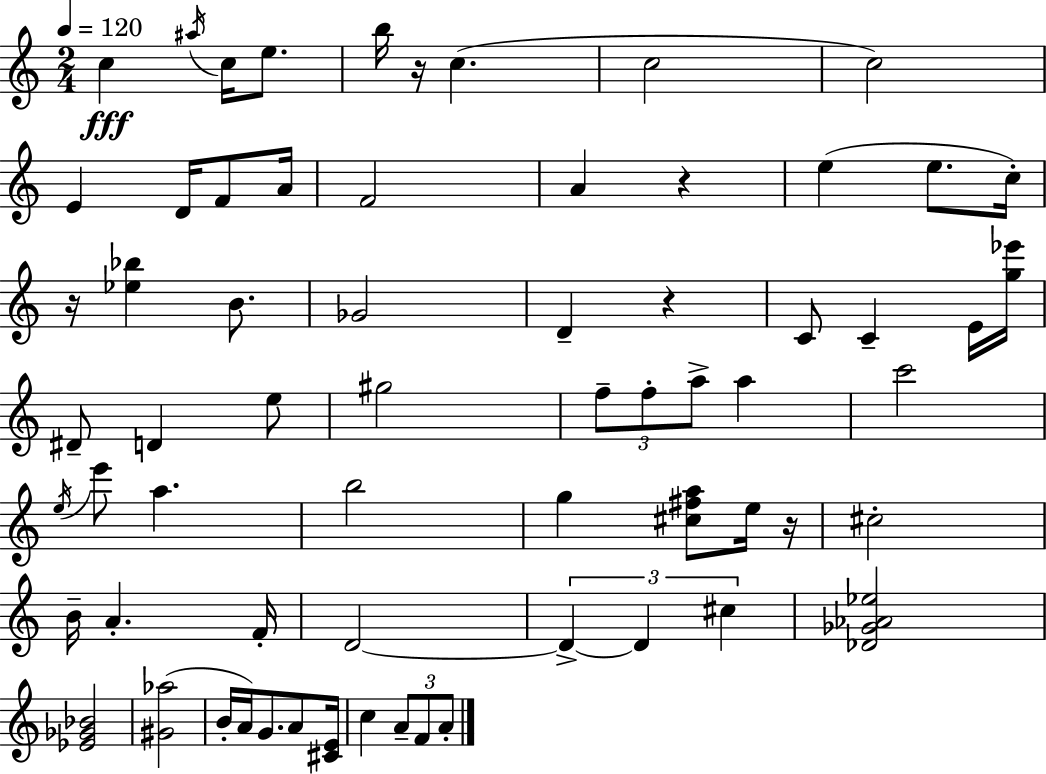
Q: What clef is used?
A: treble